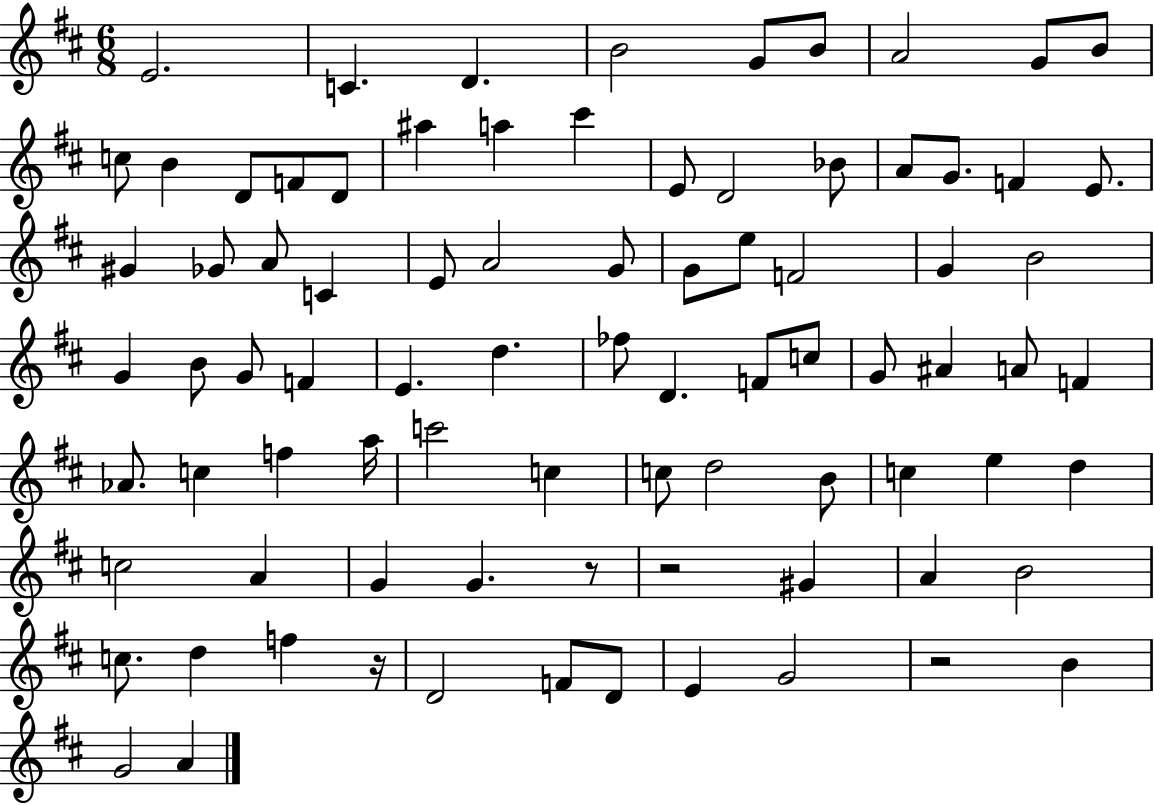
{
  \clef treble
  \numericTimeSignature
  \time 6/8
  \key d \major
  e'2. | c'4. d'4. | b'2 g'8 b'8 | a'2 g'8 b'8 | \break c''8 b'4 d'8 f'8 d'8 | ais''4 a''4 cis'''4 | e'8 d'2 bes'8 | a'8 g'8. f'4 e'8. | \break gis'4 ges'8 a'8 c'4 | e'8 a'2 g'8 | g'8 e''8 f'2 | g'4 b'2 | \break g'4 b'8 g'8 f'4 | e'4. d''4. | fes''8 d'4. f'8 c''8 | g'8 ais'4 a'8 f'4 | \break aes'8. c''4 f''4 a''16 | c'''2 c''4 | c''8 d''2 b'8 | c''4 e''4 d''4 | \break c''2 a'4 | g'4 g'4. r8 | r2 gis'4 | a'4 b'2 | \break c''8. d''4 f''4 r16 | d'2 f'8 d'8 | e'4 g'2 | r2 b'4 | \break g'2 a'4 | \bar "|."
}